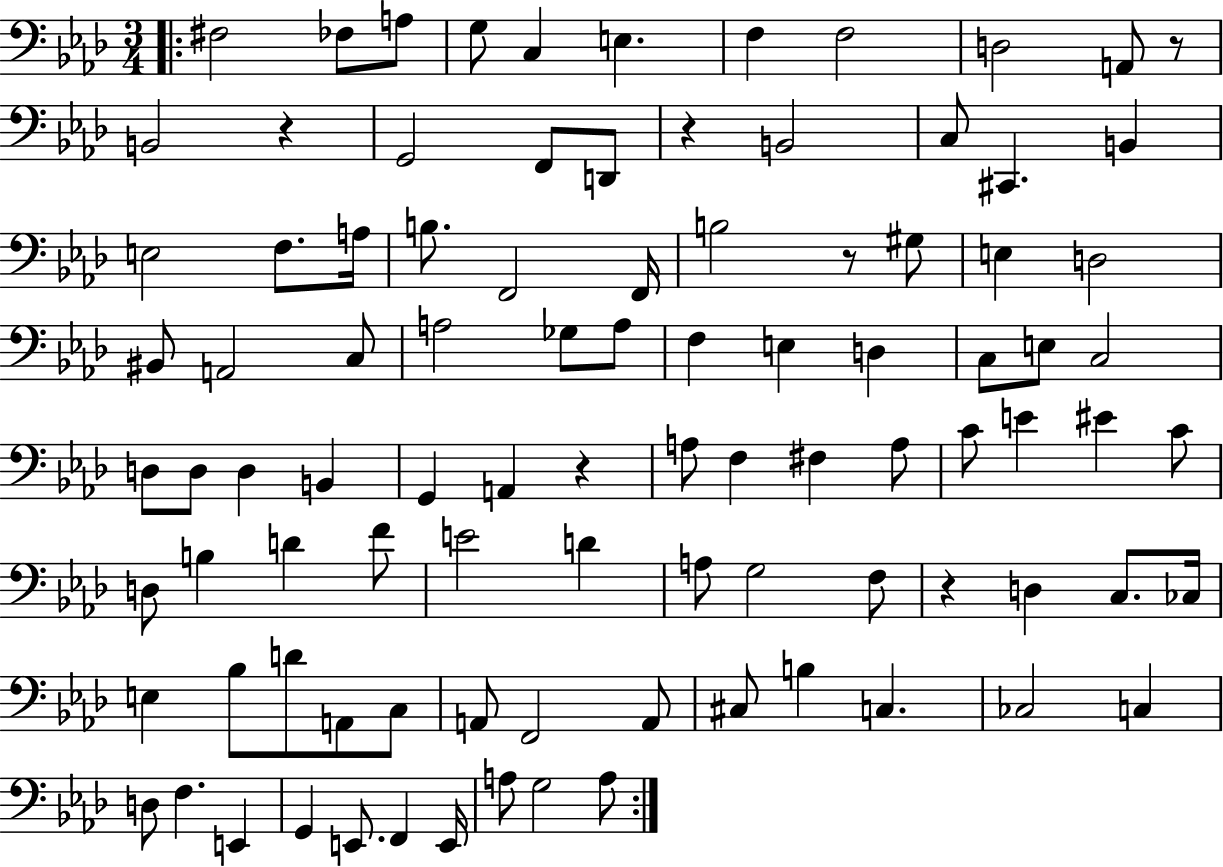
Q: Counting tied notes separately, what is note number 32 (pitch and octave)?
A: A3